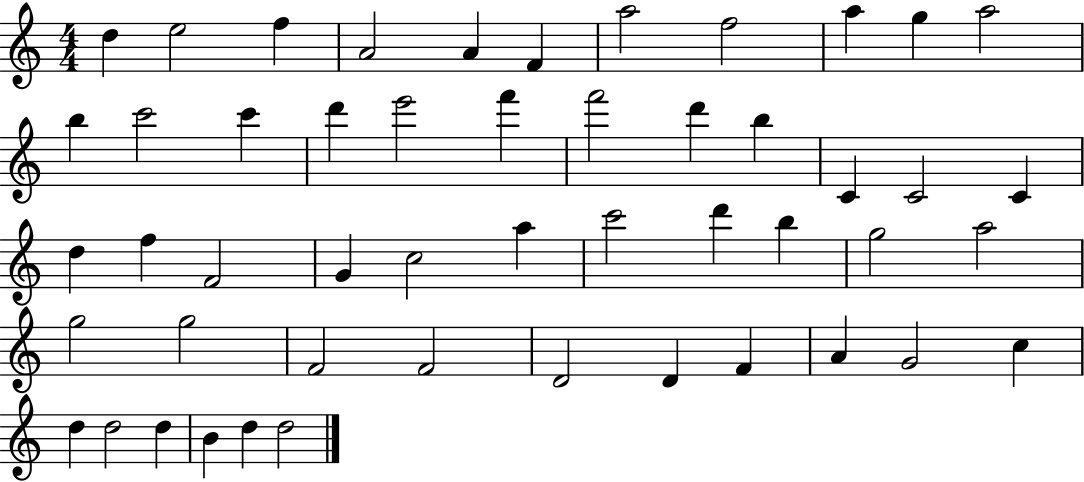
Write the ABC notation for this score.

X:1
T:
M:4/4
L:1/8
K:C
d2 e4 f2 | A4 A2 F2 | a4 f4 | a2 g2 a4 |
b2 c'4 c'2 | d'2 e'4 f'2 | f'4 d'2 b2 | C2 C4 C2 |
d2 f2 F4 | G2 c4 a2 | c'4 d'2 b2 | g4 a4 |
g4 g4 | F4 F4 | D4 D2 F2 | A2 G4 c2 |
d2 d4 d2 | B2 d2 d4 |]